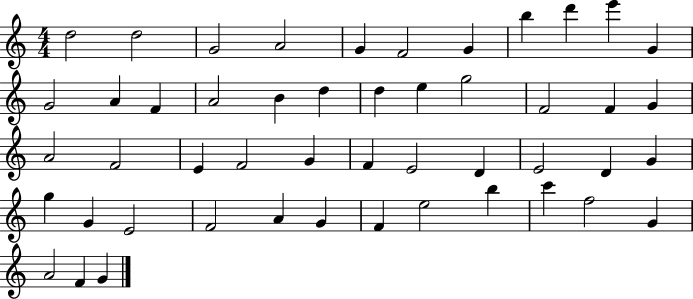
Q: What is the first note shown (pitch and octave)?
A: D5